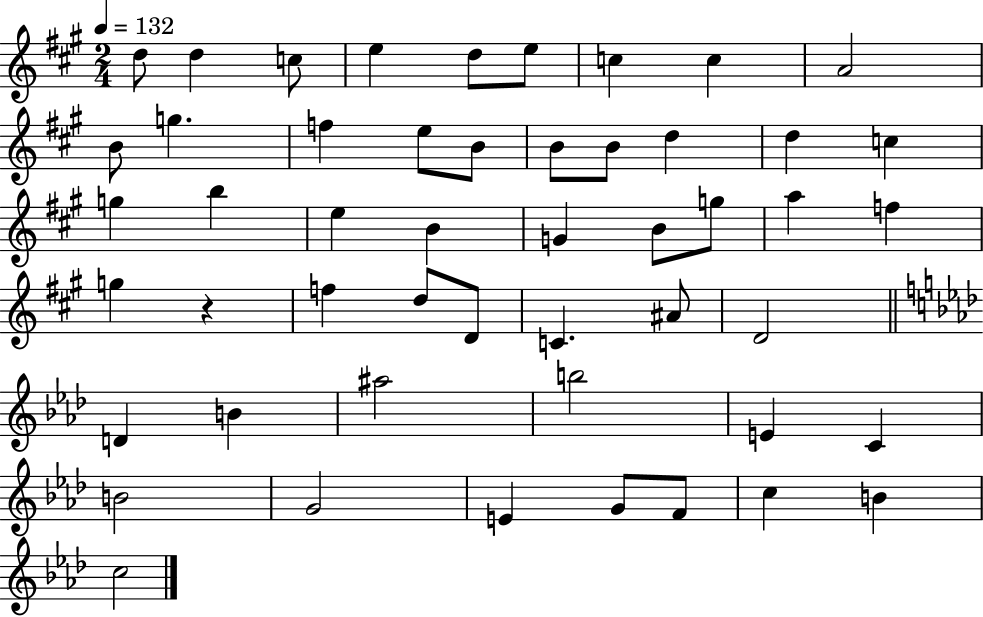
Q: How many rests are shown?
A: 1